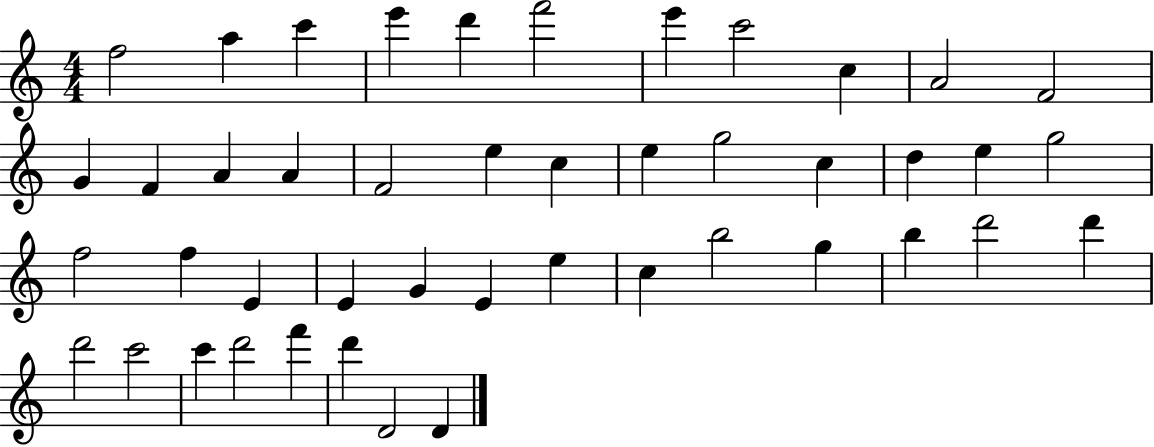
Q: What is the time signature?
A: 4/4